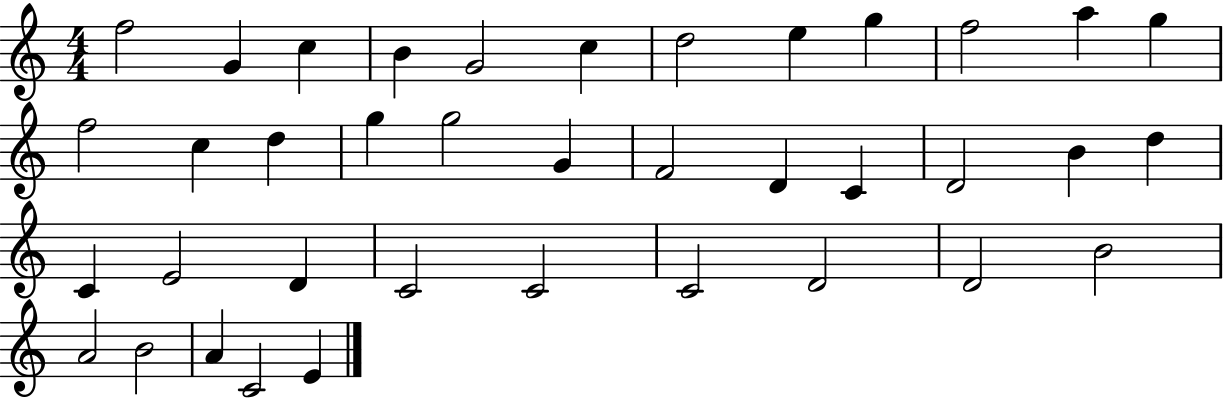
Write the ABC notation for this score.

X:1
T:
M:4/4
L:1/8
K:C
f4 G2 c2 | B2 G4 c2 | d4 e2 g2 | f4 a2 g2 |
f4 c2 d2 | g2 g4 G2 | F4 D2 C2 | D4 B2 d2 |
C2 E4 D2 | C4 C4 | C4 D4 | D4 B4 |
A4 B4 | A2 C4 E2 |]